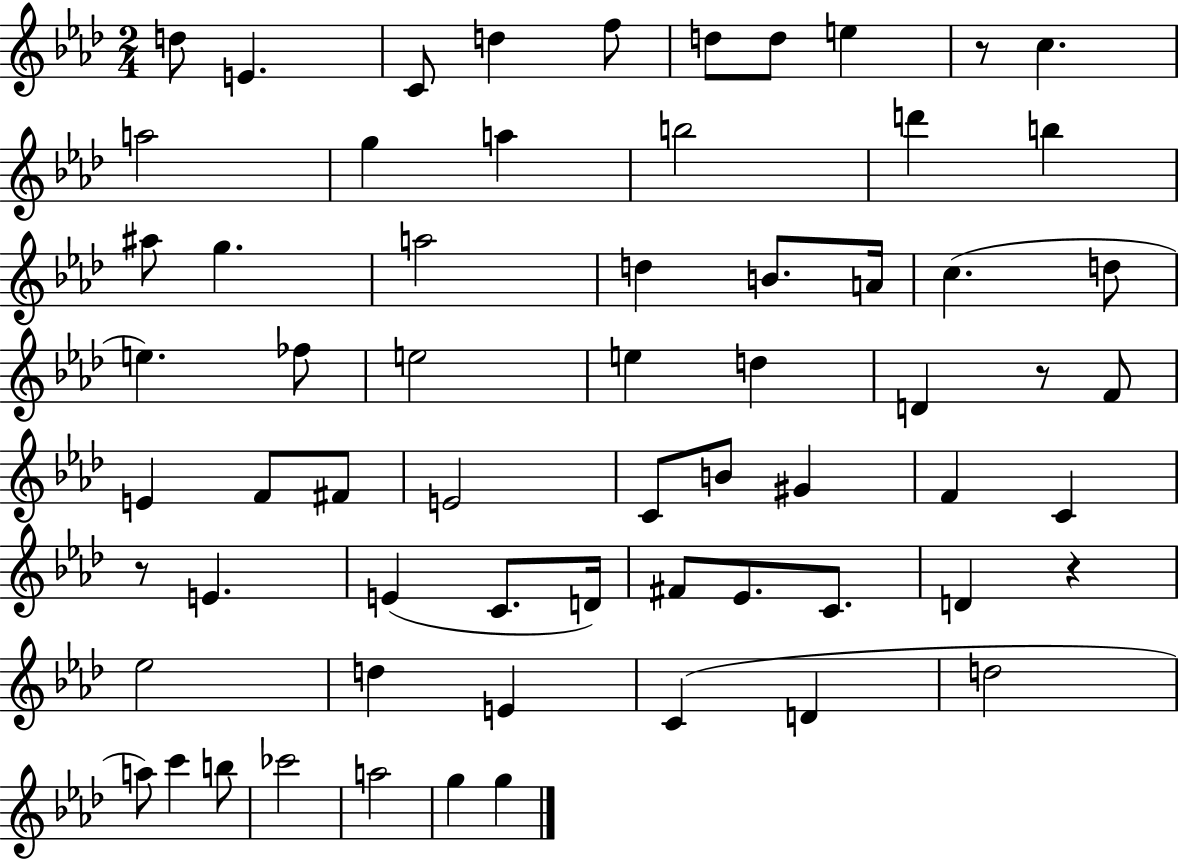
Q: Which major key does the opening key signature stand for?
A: Ab major